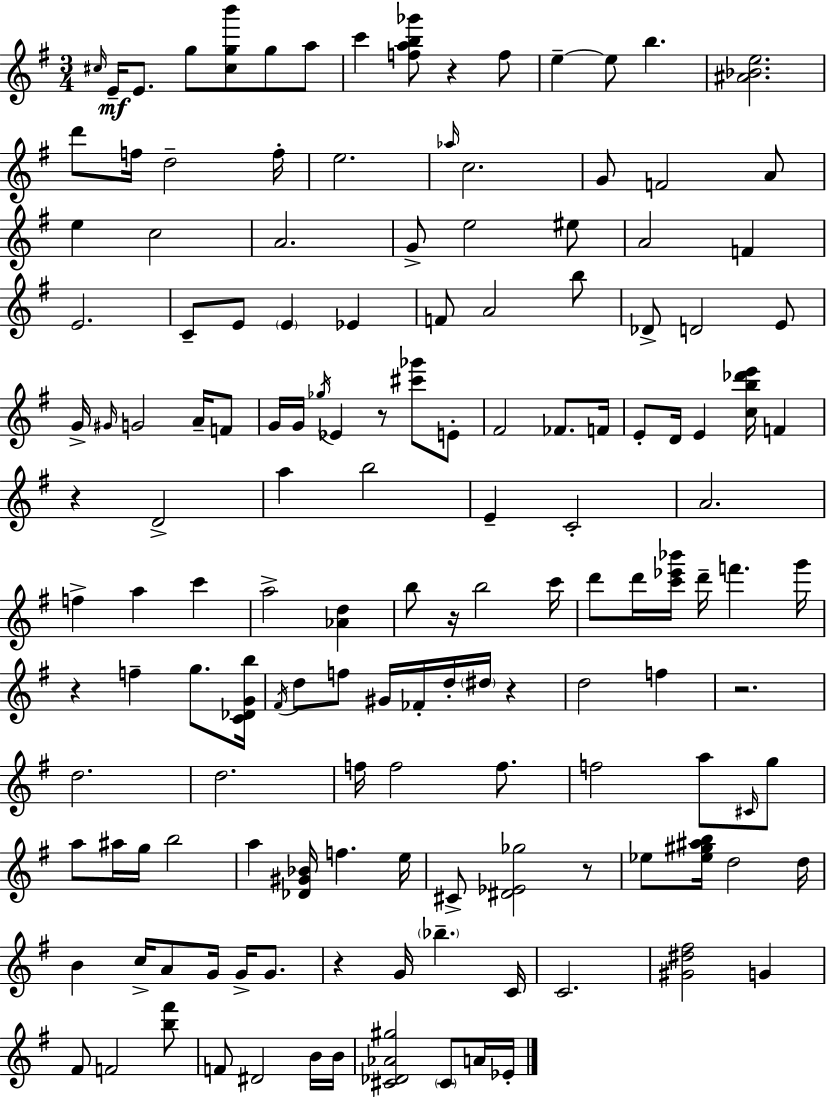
X:1
T:
M:3/4
L:1/8
K:G
{^c/2} !mf!!tenuto!E/2 E3/2 g [^cgb'] g a | c'2 [=fab_g'] z2 =f | !tenuto!e2- e b3 | [^A_Be]6 |
d' =f/2 !tenuto!d4 .=f/2 | e6 | {_a/2} c6 | G =F4 A |
e2 c4 | A6 | !accent!G e4 ^e | A4 =F2 |
E6 | !tenuto!C E E2 _E2 | =F A4 b | !accent!_D =D4 E |
!accent!G/2 {^G/2} =G4 !tenuto!A/2 =F | G/2 G/2 {/_g/2} _E2 z [^c'_g'] .=E | F4 _F3/2 =F/2 | .E D/2 E2 [cb_d'e']/2 =F2 |
z2 !accent!D4 | a2 b4 | !tenuto!E2 .C4 | A6 |
!accent!=f2 a2 c'2 | !accent!a4 [_Ad]2 | b z/2 b4 c'/2 | d' d'/2 [c'_e'_b']/2 !tenuto!d'/2 =f'3 g'/2 |
z2 !tenuto!=f2 g3/2 [C_DGb]/2 | {/F/2} d =f ^G/2 ._F/2 .d/2 ^d/2 z2 | d4 =f2 | z6 |
d6 | d6 | =f/2 =f4 =f3/2 | =f4 a {^C/2} g |
a ^a/2 g/2 b4 | a2 [_D^G_B]/2 =f3 e/2 | !accent!^C [^D_E_g]4 z | _e [_e^g^ab]/2 d4 d/2 |
B2 !accent!c/2 A G/2 !accent!G/2 G3/2 | z2 G/2 !tenuto!_b3 C/2 | C6 | [^G^df]4 =G2 |
F =F4 [b^f'] | =F ^D4 B/2 B/2 | [^C_D_A^g]4 ^C =A/2 ._E/2 |]